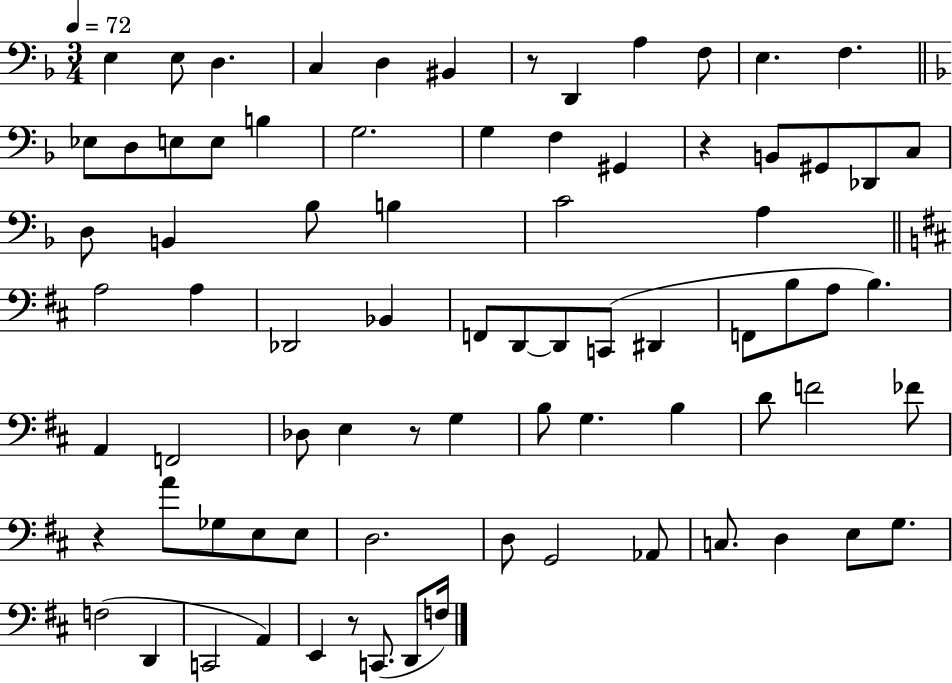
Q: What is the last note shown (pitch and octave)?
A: F3